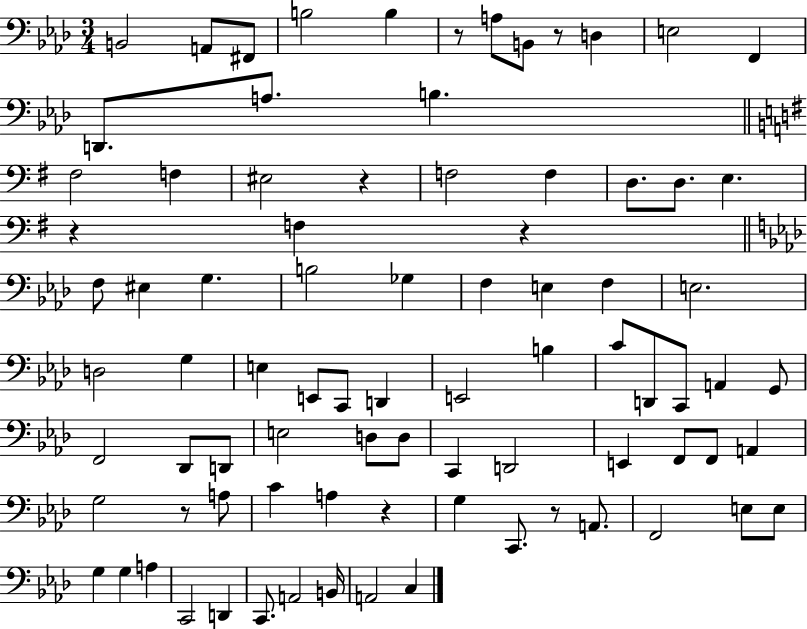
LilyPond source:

{
  \clef bass
  \numericTimeSignature
  \time 3/4
  \key aes \major
  b,2 a,8 fis,8 | b2 b4 | r8 a8 b,8 r8 d4 | e2 f,4 | \break d,8. a8. b4. | \bar "||" \break \key g \major fis2 f4 | eis2 r4 | f2 f4 | d8. d8. e4. | \break r4 f4 r4 | \bar "||" \break \key aes \major f8 eis4 g4. | b2 ges4 | f4 e4 f4 | e2. | \break d2 g4 | e4 e,8 c,8 d,4 | e,2 b4 | c'8 d,8 c,8 a,4 g,8 | \break f,2 des,8 d,8 | e2 d8 d8 | c,4 d,2 | e,4 f,8 f,8 a,4 | \break g2 r8 a8 | c'4 a4 r4 | g4 c,8. r8 a,8. | f,2 e8 e8 | \break g4 g4 a4 | c,2 d,4 | c,8. a,2 b,16 | a,2 c4 | \break \bar "|."
}